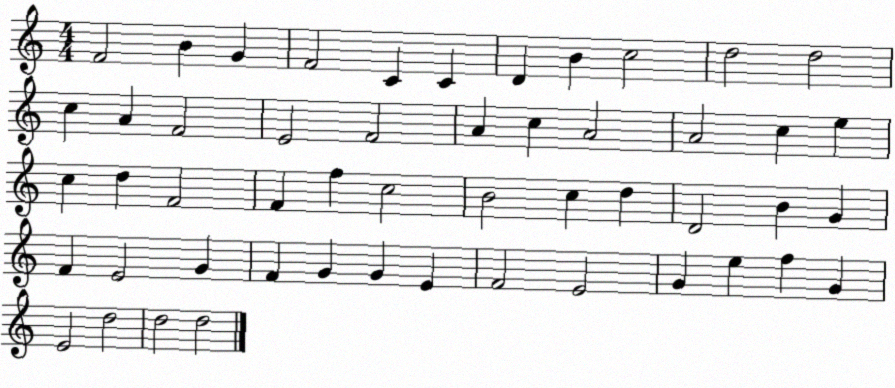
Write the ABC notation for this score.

X:1
T:
M:4/4
L:1/8
K:C
F4 B2 G2 | F4 C2 C2 | D2 B2 c4 | d4 d4 |
c2 A2 F4 | E4 F4 | A2 c2 A4 | A4 c2 e2 |
c2 d2 F4 | F2 f2 c4 | B4 c2 d2 | D4 B2 G2 |
F2 E4 G2 | F2 G2 G2 E2 | F4 E4 | G2 e2 f2 G2 |
E4 d4 | d4 d4 |]